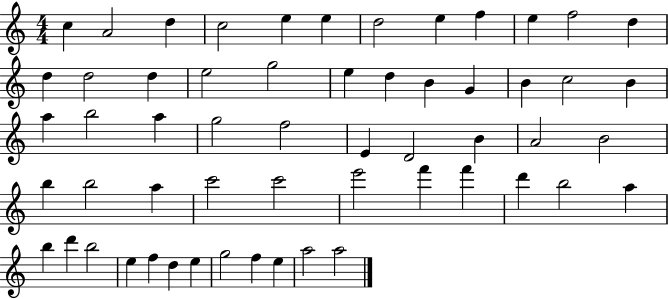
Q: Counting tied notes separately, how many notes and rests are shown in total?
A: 57